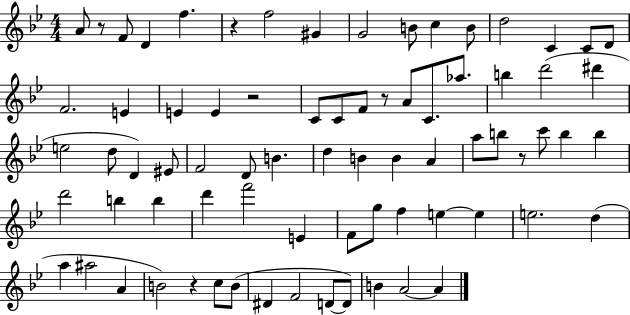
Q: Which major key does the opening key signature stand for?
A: Bb major